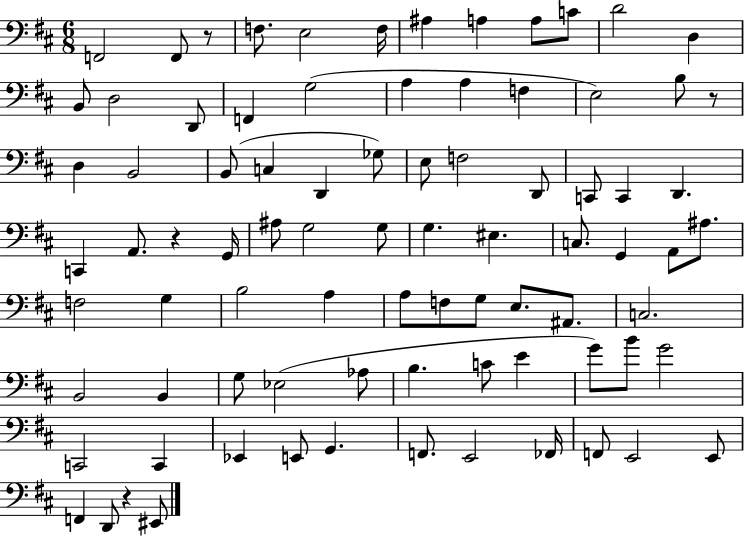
{
  \clef bass
  \numericTimeSignature
  \time 6/8
  \key d \major
  f,2 f,8 r8 | f8. e2 f16 | ais4 a4 a8 c'8 | d'2 d4 | \break b,8 d2 d,8 | f,4 g2( | a4 a4 f4 | e2) b8 r8 | \break d4 b,2 | b,8( c4 d,4 ges8) | e8 f2 d,8 | c,8 c,4 d,4. | \break c,4 a,8. r4 g,16 | ais8 g2 g8 | g4. eis4. | c8. g,4 a,8 ais8. | \break f2 g4 | b2 a4 | a8 f8 g8 e8. ais,8. | c2. | \break b,2 b,4 | g8 ees2( aes8 | b4. c'8 e'4 | g'8) b'8 g'2 | \break c,2 c,4 | ees,4 e,8 g,4. | f,8. e,2 fes,16 | f,8 e,2 e,8 | \break f,4 d,8 r4 eis,8 | \bar "|."
}